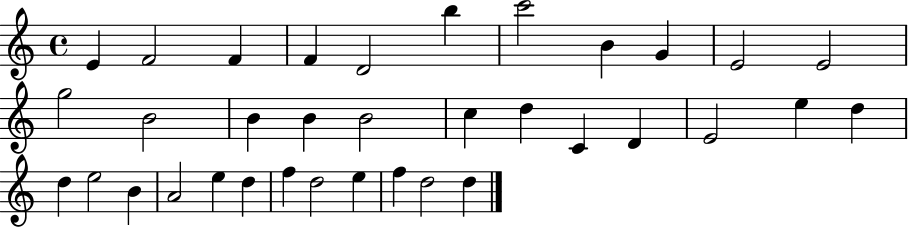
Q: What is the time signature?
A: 4/4